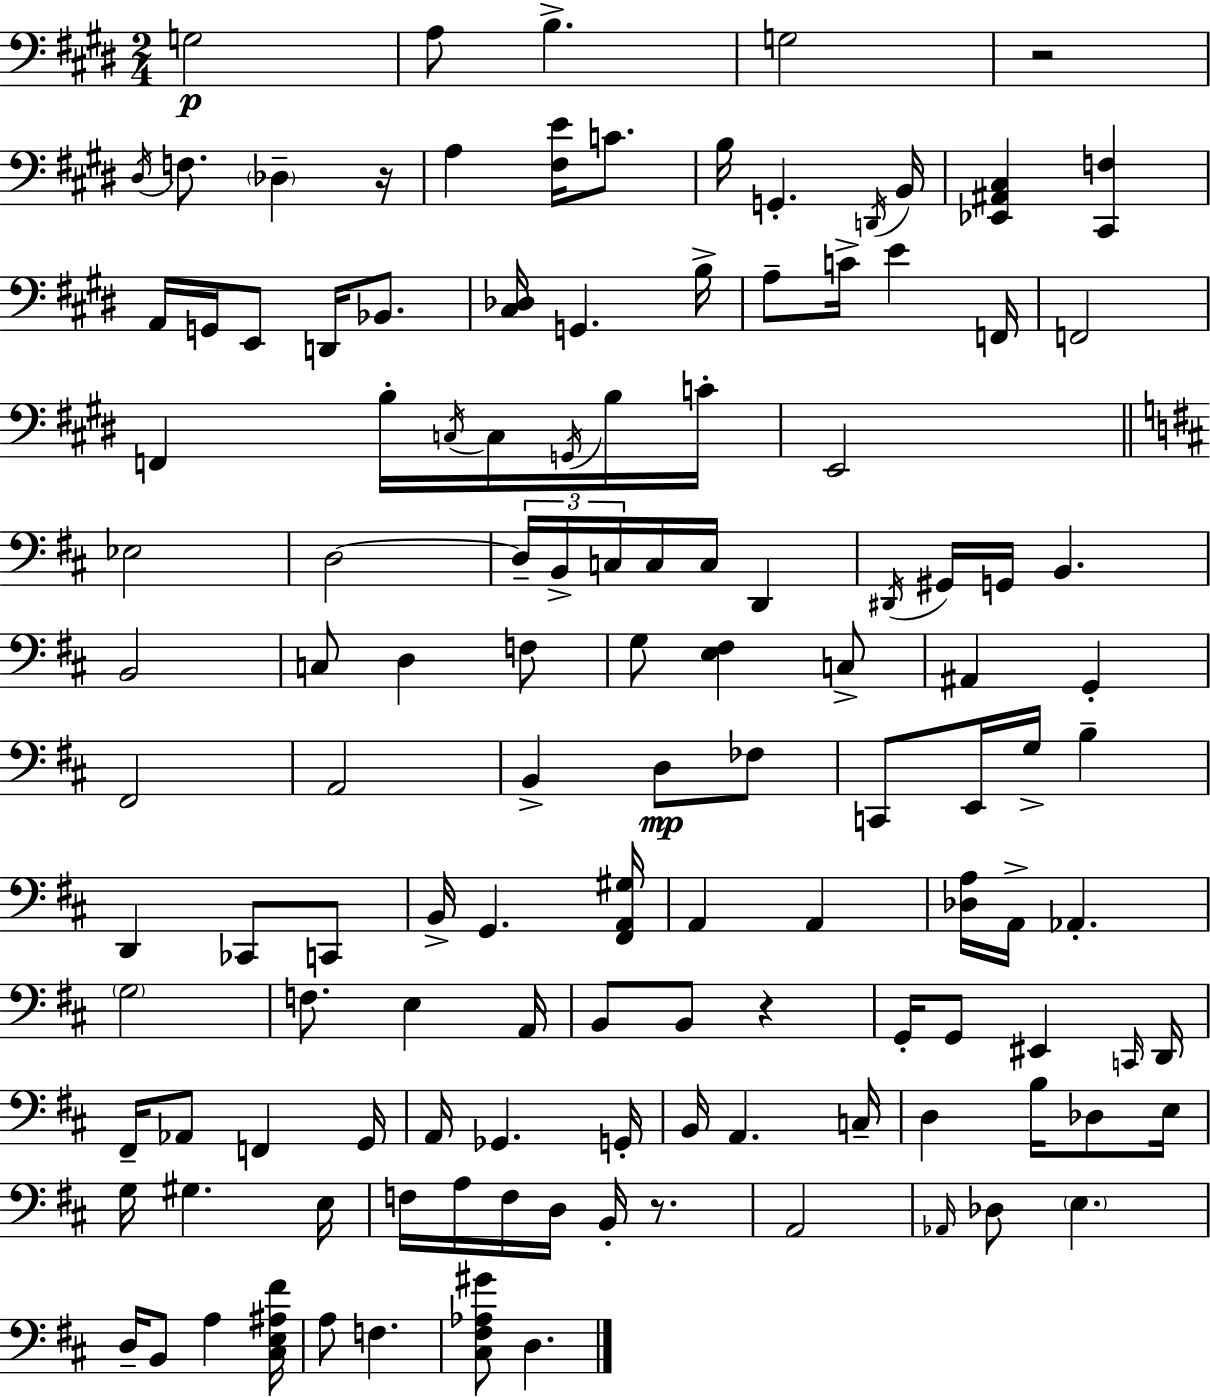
{
  \clef bass
  \numericTimeSignature
  \time 2/4
  \key e \major
  g2\p | a8 b4.-> | g2 | r2 | \break \acciaccatura { dis16 } f8. \parenthesize des4-- r16 | a4 <fis e'>16 c'8. | b16 g,4.-. \acciaccatura { d,16 } b,16 | <ees, ais, cis>4 <cis, f>4 | \break a,16 g,16 e,8 d,16 bes,8. | <cis des>16 g,4. b16-> | a8-- c'16-> e'4 f,16 | f,2 | \break f,4 b16-. \acciaccatura { c16 } c16 \acciaccatura { g,16 } b16 c'16-. | e,2 | \bar "||" \break \key d \major ees2 | d2~ | \tuplet 3/2 { d16-- b,16-> c16 } c16 c16 d,4 | \acciaccatura { dis,16 } gis,16 g,16 b,4. | \break b,2 | c8 d4 f8 | g8 <e fis>4 c8-> | ais,4 g,4-. | \break fis,2 | a,2 | b,4-> d8\mp fes8 | c,8 e,16 g16-> b4-- | \break d,4 ces,8 c,8 | b,16-> g,4. <fis, a, gis>16 | a,4 a,4 | <des a>16 a,16-> aes,4.-. | \break \parenthesize g2 | f8. e4 a,16 | b,8 b,8 r4 | g,16-. g,8 eis,4 \grace { c,16 } d,16 | \break fis,16-- aes,8 f,4 g,16 | a,16 ges,4. g,16-. | b,16 a,4. c16-- | d4 b16 des8 e16 | \break g16 gis4. e16 | f16 a16 f16 d16 b,16-. r8. | a,2 | \grace { aes,16 } des8 \parenthesize e4. | \break d16-- b,8 a4 <cis e ais fis'>16 | a8 f4. | <cis fis aes gis'>8 d4. | \bar "|."
}